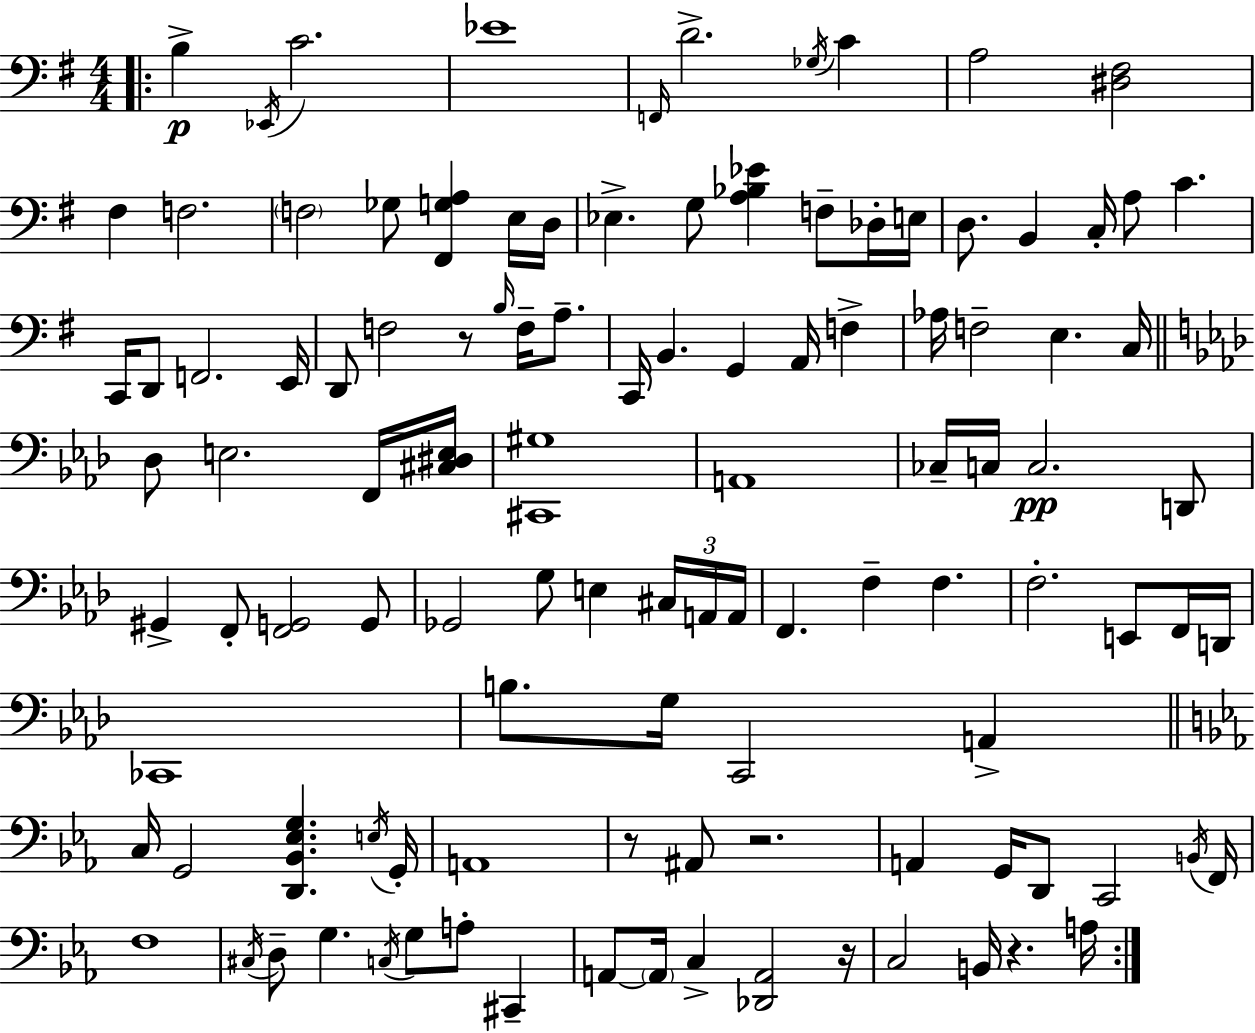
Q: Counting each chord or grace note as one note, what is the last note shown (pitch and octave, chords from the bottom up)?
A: A3